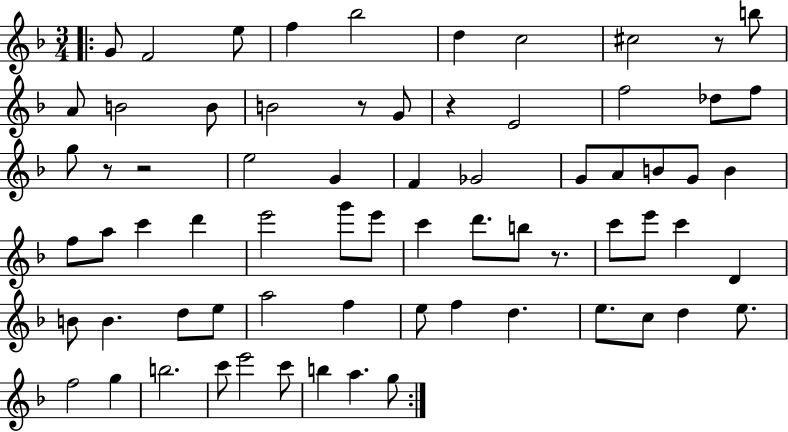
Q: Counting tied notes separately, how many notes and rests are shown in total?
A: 70